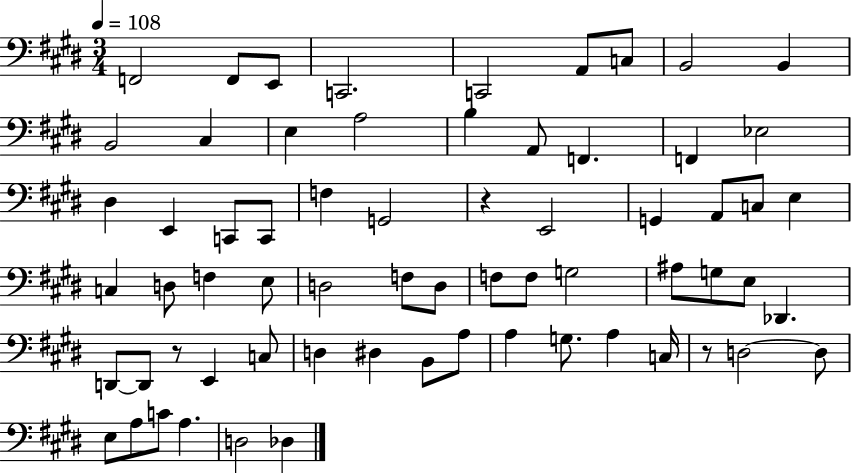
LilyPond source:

{
  \clef bass
  \numericTimeSignature
  \time 3/4
  \key e \major
  \tempo 4 = 108
  f,2 f,8 e,8 | c,2. | c,2 a,8 c8 | b,2 b,4 | \break b,2 cis4 | e4 a2 | b4 a,8 f,4. | f,4 ees2 | \break dis4 e,4 c,8 c,8 | f4 g,2 | r4 e,2 | g,4 a,8 c8 e4 | \break c4 d8 f4 e8 | d2 f8 d8 | f8 f8 g2 | ais8 g8 e8 des,4. | \break d,8~ d,8 r8 e,4 c8 | d4 dis4 b,8 a8 | a4 g8. a4 c16 | r8 d2~ d8 | \break e8 a8 c'8 a4. | d2 des4 | \bar "|."
}